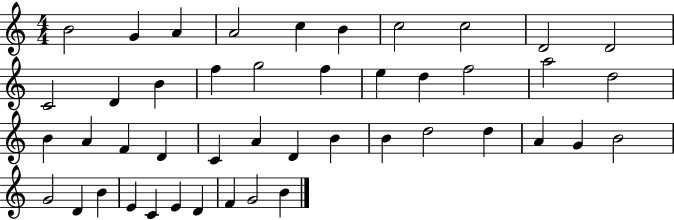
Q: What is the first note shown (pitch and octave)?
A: B4